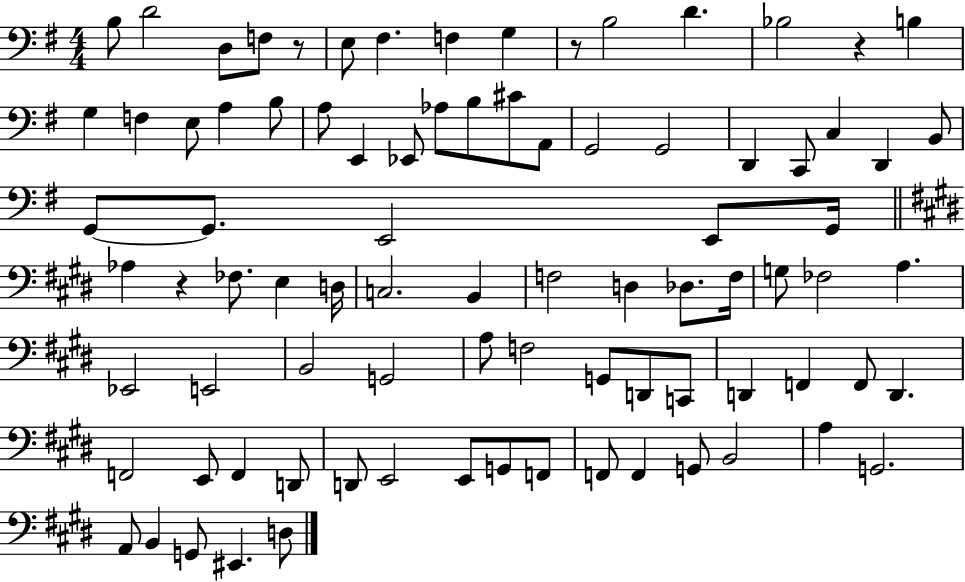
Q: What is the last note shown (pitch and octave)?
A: D3